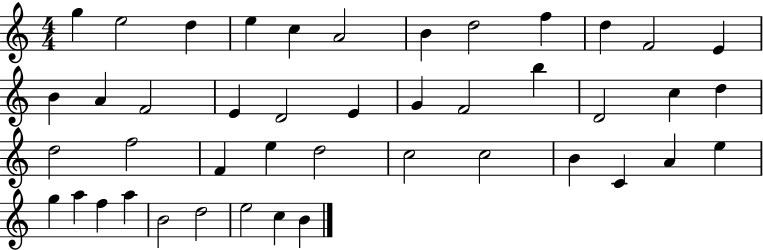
X:1
T:
M:4/4
L:1/8
K:C
g2 e4 d2 | e2 c2 A4 | B2 d4 f2 | d2 F4 E2 |
B2 A2 F4 | E2 D4 E2 | G2 F4 b2 | D4 c2 d2 |
d4 f4 | F2 e2 d4 | c4 c4 | B2 C2 A2 e2 |
g2 a2 f2 a2 | B4 d4 | e4 c2 B2 |]